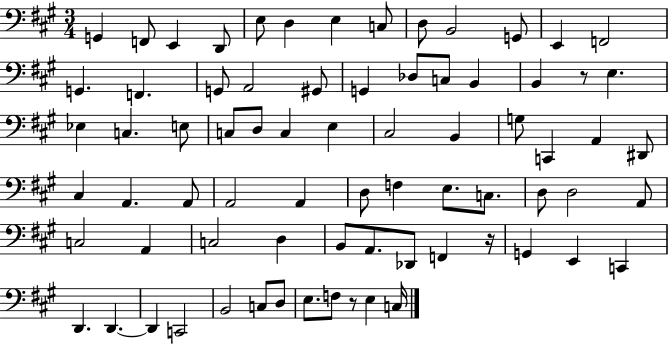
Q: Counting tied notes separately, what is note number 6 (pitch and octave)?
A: D3